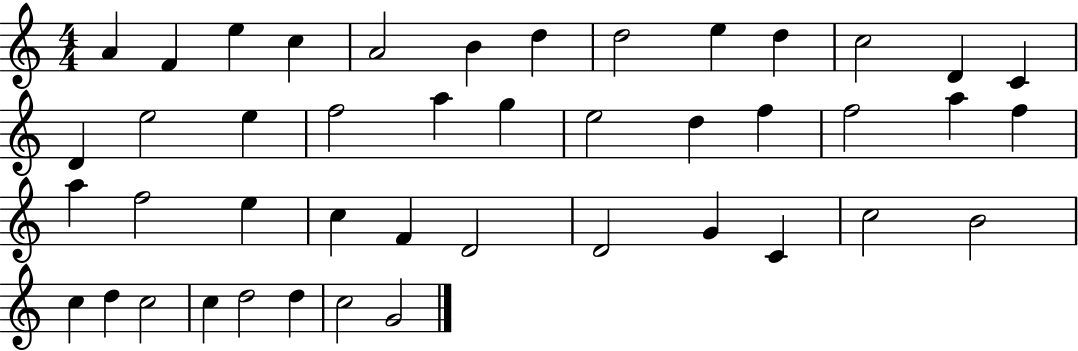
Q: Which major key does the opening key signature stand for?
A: C major